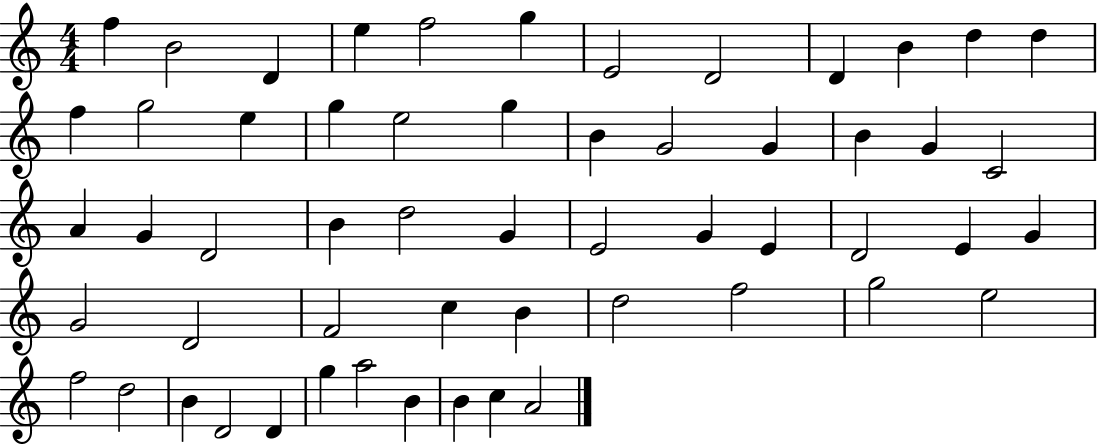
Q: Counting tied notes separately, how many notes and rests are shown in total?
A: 56